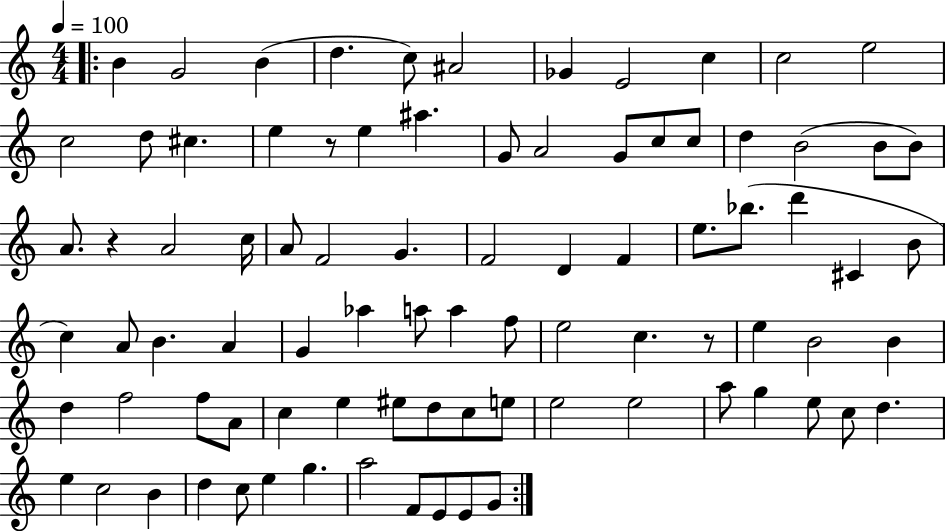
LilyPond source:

{
  \clef treble
  \numericTimeSignature
  \time 4/4
  \key c \major
  \tempo 4 = 100
  \repeat volta 2 { \bar ".|:" b'4 g'2 b'4( | d''4. c''8) ais'2 | ges'4 e'2 c''4 | c''2 e''2 | \break c''2 d''8 cis''4. | e''4 r8 e''4 ais''4. | g'8 a'2 g'8 c''8 c''8 | d''4 b'2( b'8 b'8) | \break a'8. r4 a'2 c''16 | a'8 f'2 g'4. | f'2 d'4 f'4 | e''8. bes''8.( d'''4 cis'4 b'8 | \break c''4) a'8 b'4. a'4 | g'4 aes''4 a''8 a''4 f''8 | e''2 c''4. r8 | e''4 b'2 b'4 | \break d''4 f''2 f''8 a'8 | c''4 e''4 eis''8 d''8 c''8 e''8 | e''2 e''2 | a''8 g''4 e''8 c''8 d''4. | \break e''4 c''2 b'4 | d''4 c''8 e''4 g''4. | a''2 f'8 e'8 e'8 g'8 | }
}